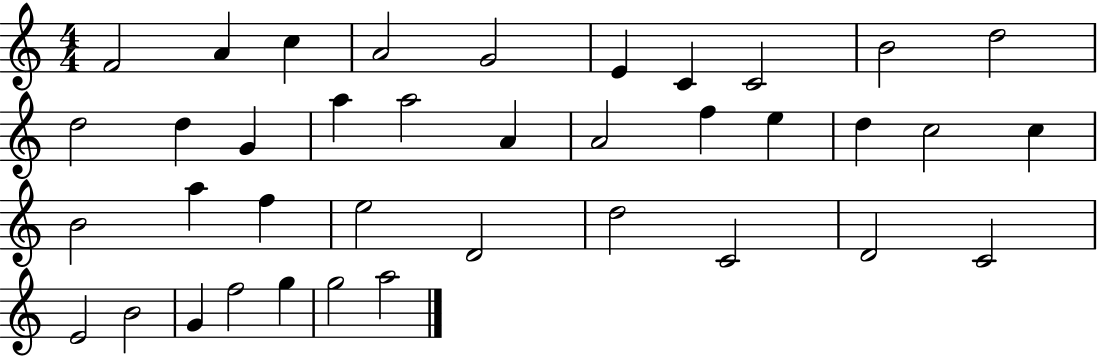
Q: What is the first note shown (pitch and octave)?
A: F4